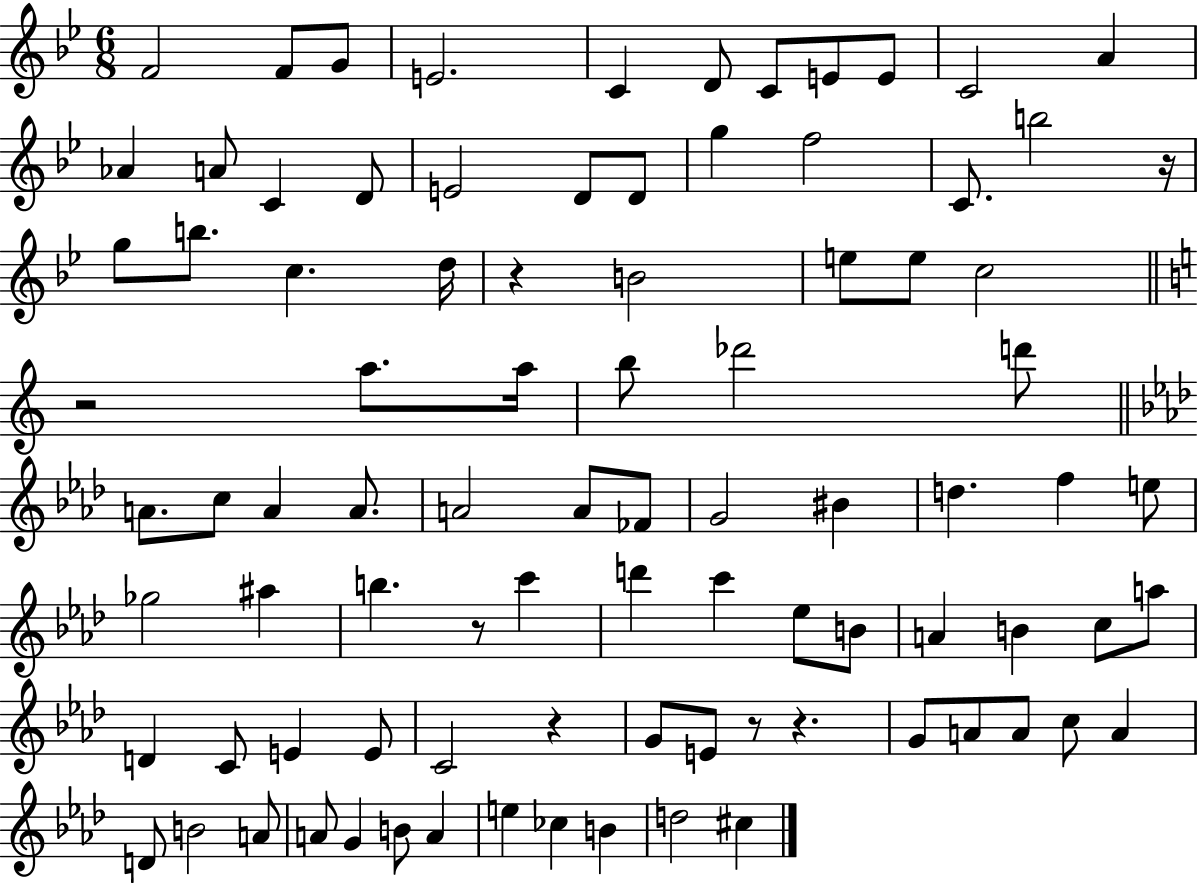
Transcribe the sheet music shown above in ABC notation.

X:1
T:
M:6/8
L:1/8
K:Bb
F4 F G | =E6 | C2 D C =E =E | C4 A2 |
_A2 =A C2 D | =E4 D D | g2 f4 | C3/2 =b4 z/2 |
g =b3/2 c3 d/2 | z2 =B4 | =e =e c4 ||
K:C
z4 a3/2 a/2 | b _d'4 =d' ||
K:Ab
=A3/2 c =A2 =A3/2 | =A4 =A _F | G4 ^B2 | =d3 f2 =e |
_g4 ^a2 | =b3 z c'2 | =d'2 c'2 e =B | =A2 =B2 c =a |
=D2 C =E2 =E | C4 z2 | G =E z z3 | G =A =A c =A2 |
=D =B4 =A | =A G2 =B =A2 | =e2 _c2 =B2 | =d4 ^c2 |]